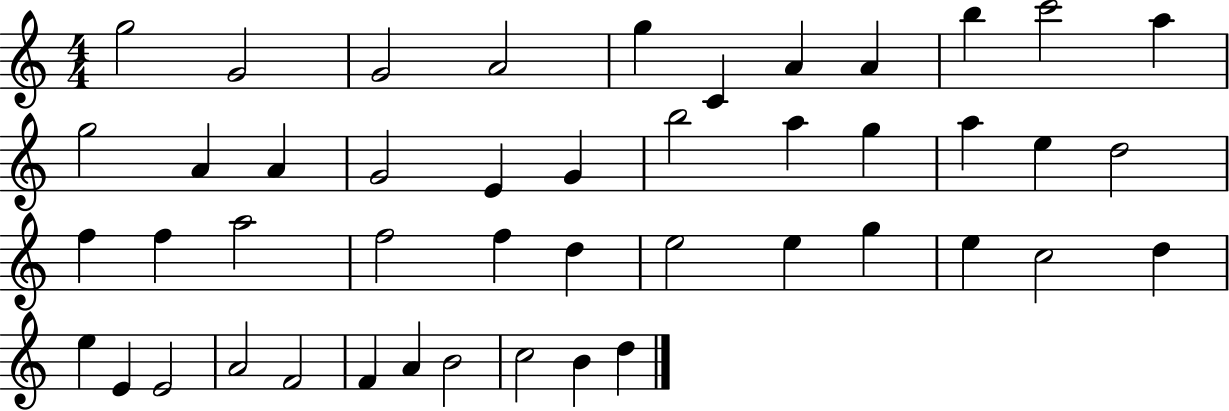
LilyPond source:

{
  \clef treble
  \numericTimeSignature
  \time 4/4
  \key c \major
  g''2 g'2 | g'2 a'2 | g''4 c'4 a'4 a'4 | b''4 c'''2 a''4 | \break g''2 a'4 a'4 | g'2 e'4 g'4 | b''2 a''4 g''4 | a''4 e''4 d''2 | \break f''4 f''4 a''2 | f''2 f''4 d''4 | e''2 e''4 g''4 | e''4 c''2 d''4 | \break e''4 e'4 e'2 | a'2 f'2 | f'4 a'4 b'2 | c''2 b'4 d''4 | \break \bar "|."
}